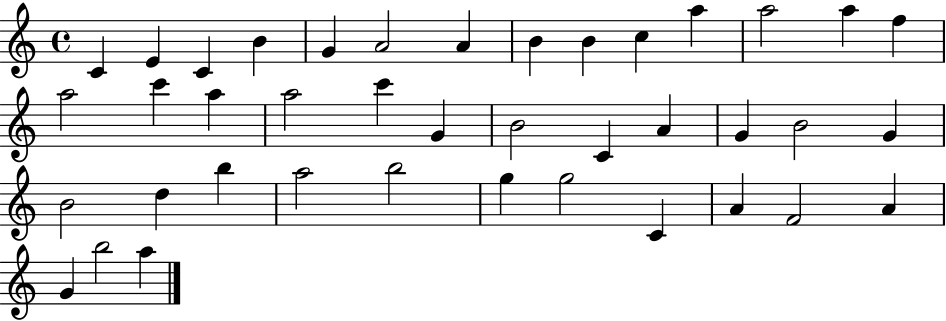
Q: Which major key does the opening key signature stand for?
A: C major